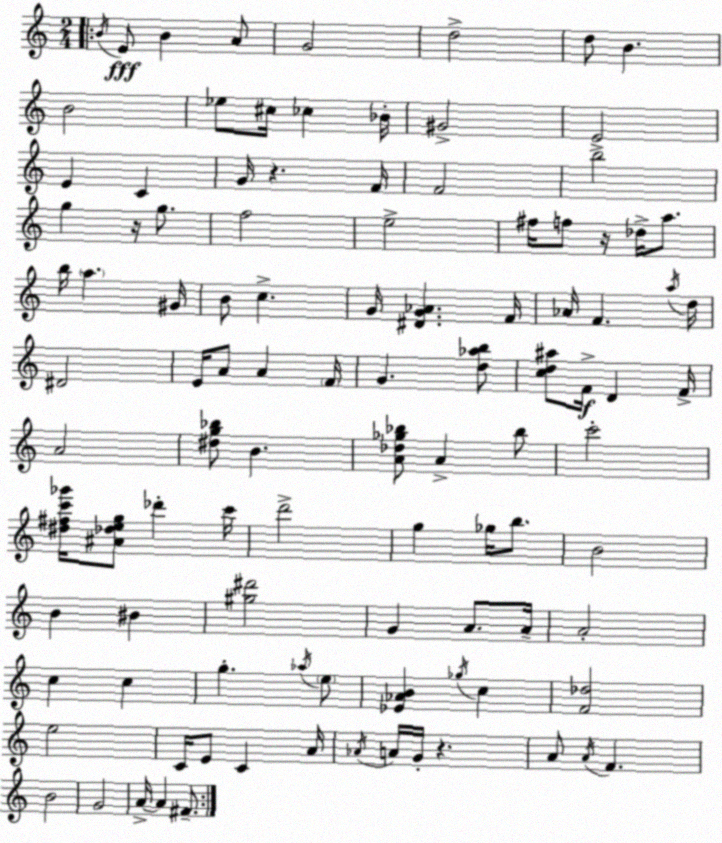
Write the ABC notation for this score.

X:1
T:
M:2/4
L:1/8
K:Am
|: {/B/2} !fff!E B2 A | G4 | !accent!d4 | d B3 |
B4 | _e ^c/2 _c2 ._B/2 | !accent!^G4 | !accent!E4 |
E2 C2 | G/2 z3 F/2 | F4 | b4 |
g2 z/2 g3/2 | f4 | !accent!e4 | ^f/2 =f z/2 !accent!_d/2 a3/2 |
b/2 a3 ^G/2 | B !accent!c3 | G/2 [^DG_A]3 F/2 | _A/2 F3 {/=a/2} d/2 |
^D4 | E/2 A A2 F/2 | G3 [d_ab] | [cd^a] !f!!accent!F/2 D2 !accent!F/2 |
A4 | [^dg_b] =B3 | [A_d_g_b] !accent!A2 _b | .c'4 |
[^d^fc'_g']/2 [^A_de=g] ._d'2 c'/2 | !accent!d'4 | g2 _g/2 b3/2 | B4 |
B2 ^B2 | [^g^d']4 | G2 A3/2 !tenuto!A/2 | .A4 |
c2 c2 | .g3 {/_a/2} e | [_E_AB]2 {/_g/2} c2 | [F_d]4 |
e4 | C/2 E C2 A/2 | {/_A/2} =A/2 .G/2 z3 | A {/A/2} F3 |
B4 | G4 | !accent!A/2- A2 !tenuto!^F3/2 :|